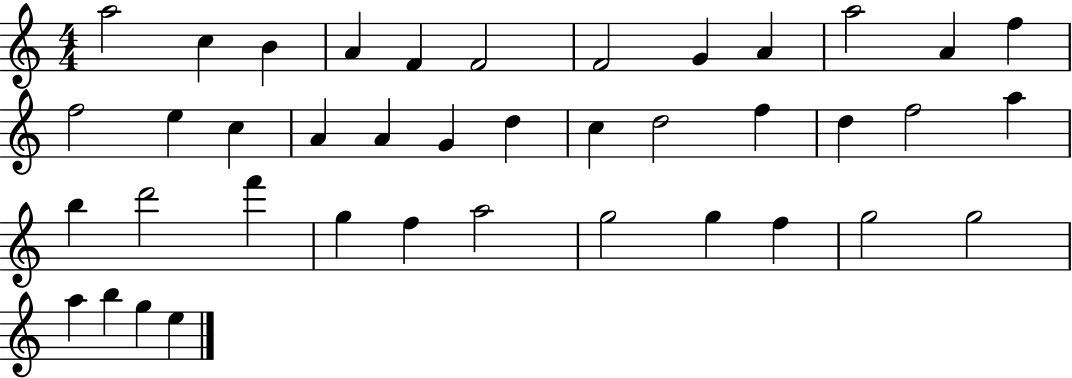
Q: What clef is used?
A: treble